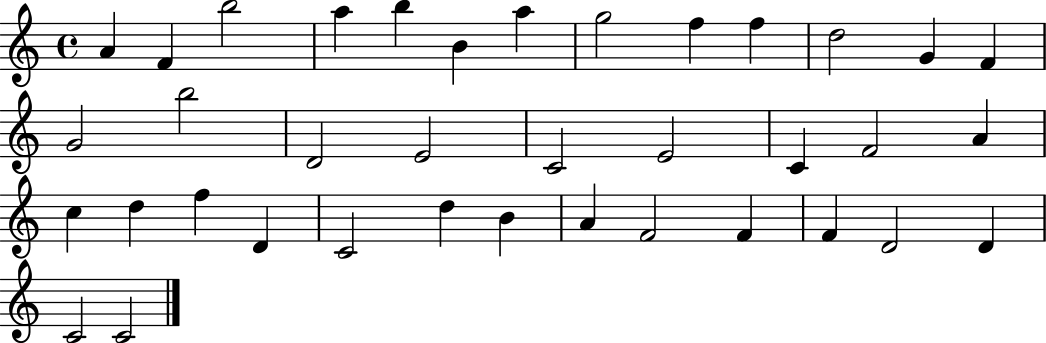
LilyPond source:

{
  \clef treble
  \time 4/4
  \defaultTimeSignature
  \key c \major
  a'4 f'4 b''2 | a''4 b''4 b'4 a''4 | g''2 f''4 f''4 | d''2 g'4 f'4 | \break g'2 b''2 | d'2 e'2 | c'2 e'2 | c'4 f'2 a'4 | \break c''4 d''4 f''4 d'4 | c'2 d''4 b'4 | a'4 f'2 f'4 | f'4 d'2 d'4 | \break c'2 c'2 | \bar "|."
}